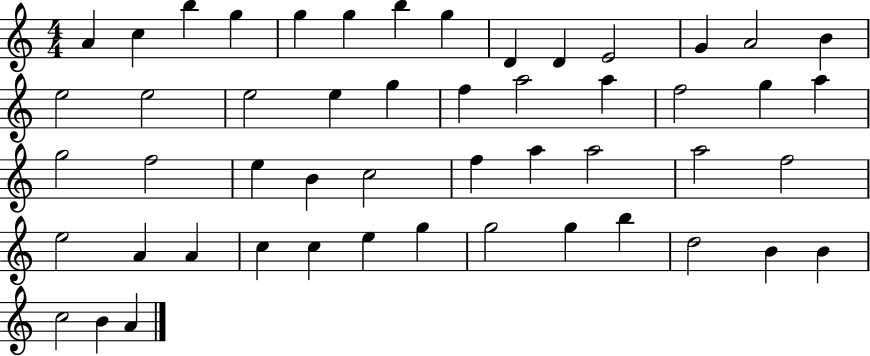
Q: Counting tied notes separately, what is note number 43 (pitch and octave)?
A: G5